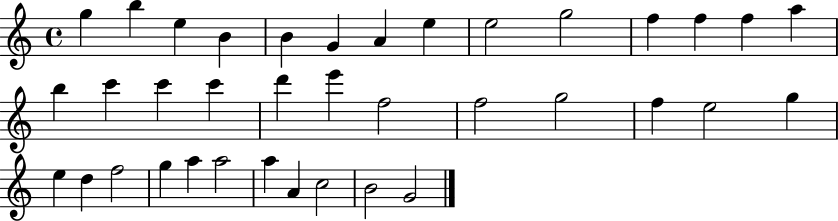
G5/q B5/q E5/q B4/q B4/q G4/q A4/q E5/q E5/h G5/h F5/q F5/q F5/q A5/q B5/q C6/q C6/q C6/q D6/q E6/q F5/h F5/h G5/h F5/q E5/h G5/q E5/q D5/q F5/h G5/q A5/q A5/h A5/q A4/q C5/h B4/h G4/h